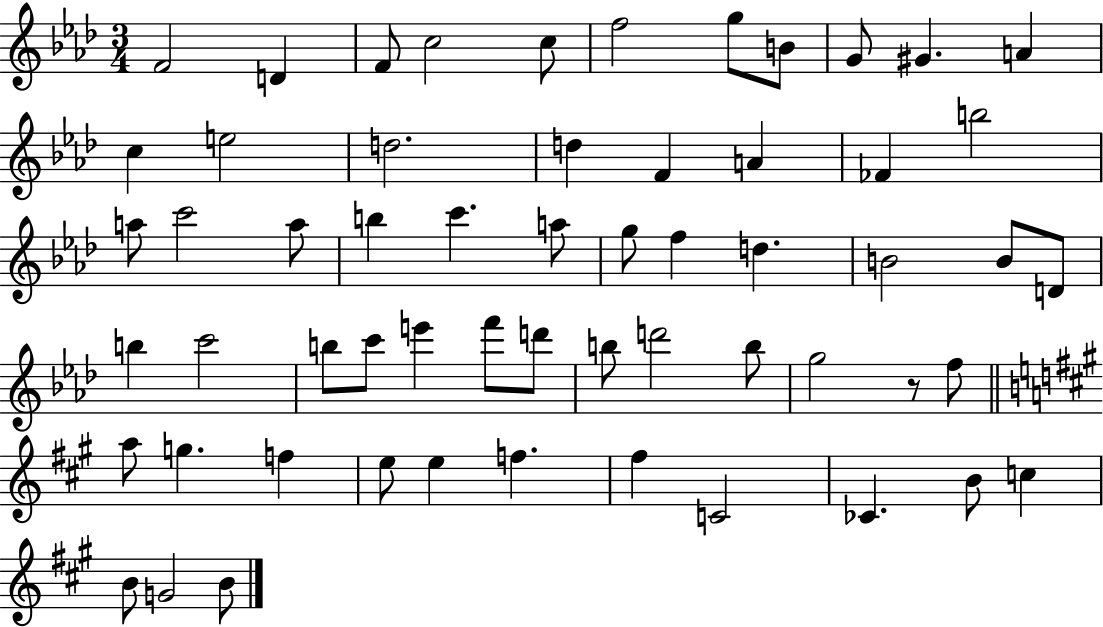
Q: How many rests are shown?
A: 1